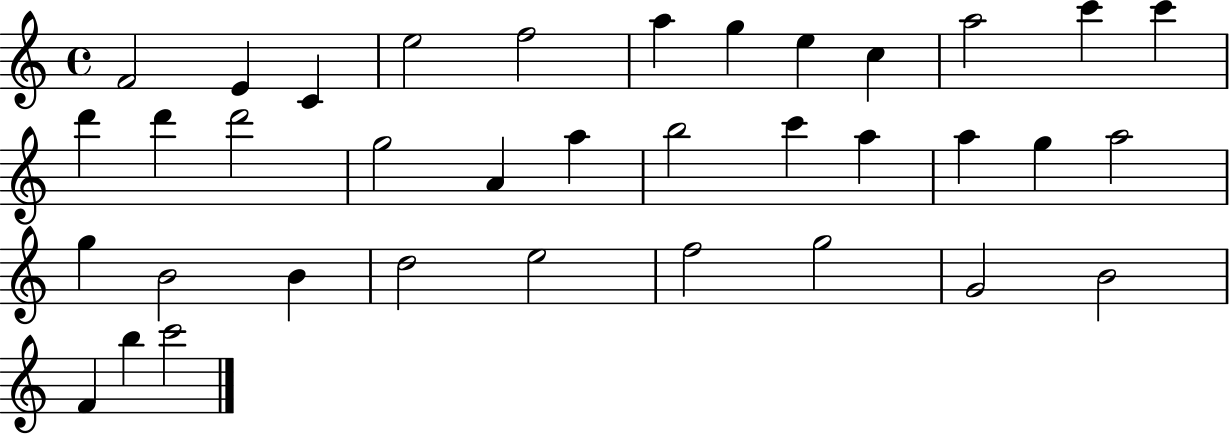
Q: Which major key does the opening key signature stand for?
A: C major